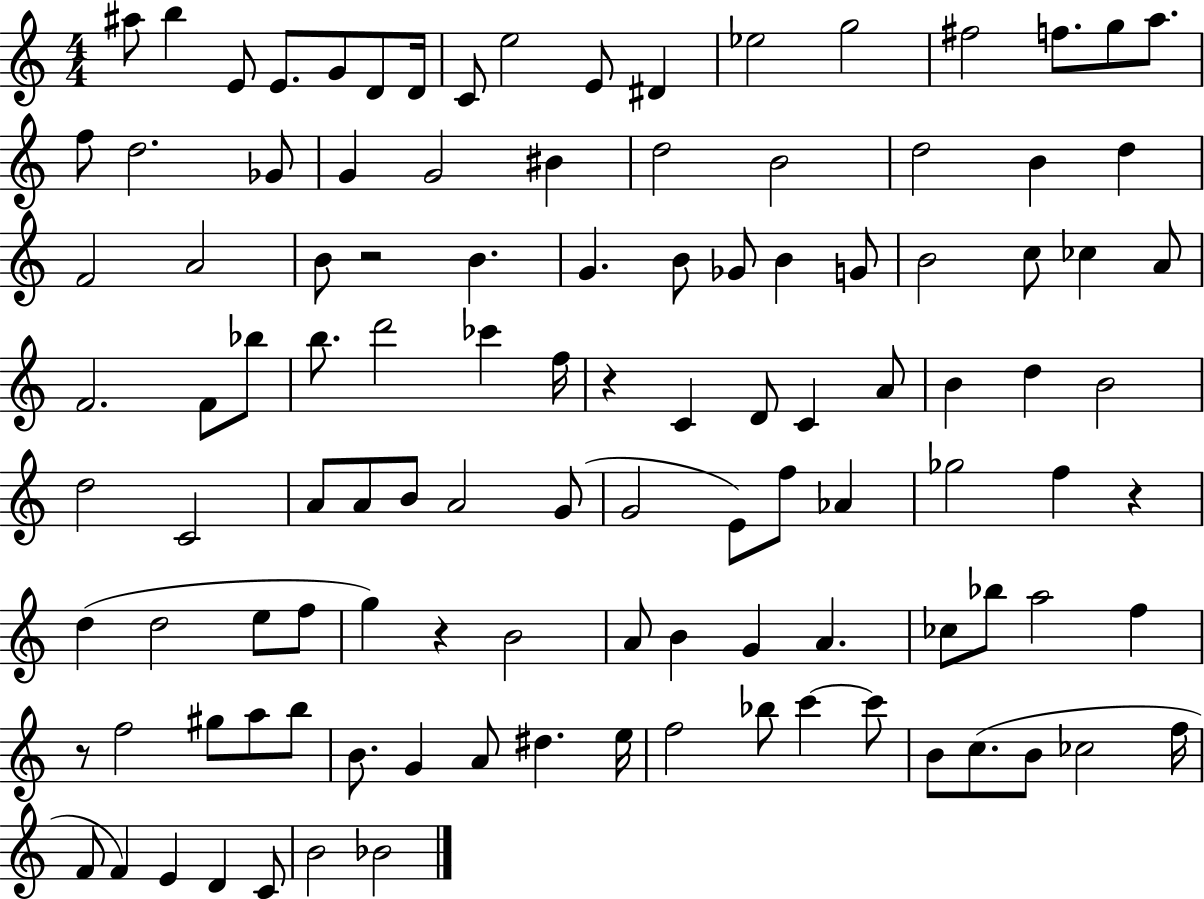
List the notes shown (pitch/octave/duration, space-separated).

A#5/e B5/q E4/e E4/e. G4/e D4/e D4/s C4/e E5/h E4/e D#4/q Eb5/h G5/h F#5/h F5/e. G5/e A5/e. F5/e D5/h. Gb4/e G4/q G4/h B#4/q D5/h B4/h D5/h B4/q D5/q F4/h A4/h B4/e R/h B4/q. G4/q. B4/e Gb4/e B4/q G4/e B4/h C5/e Cb5/q A4/e F4/h. F4/e Bb5/e B5/e. D6/h Cb6/q F5/s R/q C4/q D4/e C4/q A4/e B4/q D5/q B4/h D5/h C4/h A4/e A4/e B4/e A4/h G4/e G4/h E4/e F5/e Ab4/q Gb5/h F5/q R/q D5/q D5/h E5/e F5/e G5/q R/q B4/h A4/e B4/q G4/q A4/q. Cb5/e Bb5/e A5/h F5/q R/e F5/h G#5/e A5/e B5/e B4/e. G4/q A4/e D#5/q. E5/s F5/h Bb5/e C6/q C6/e B4/e C5/e. B4/e Cb5/h F5/s F4/e F4/q E4/q D4/q C4/e B4/h Bb4/h